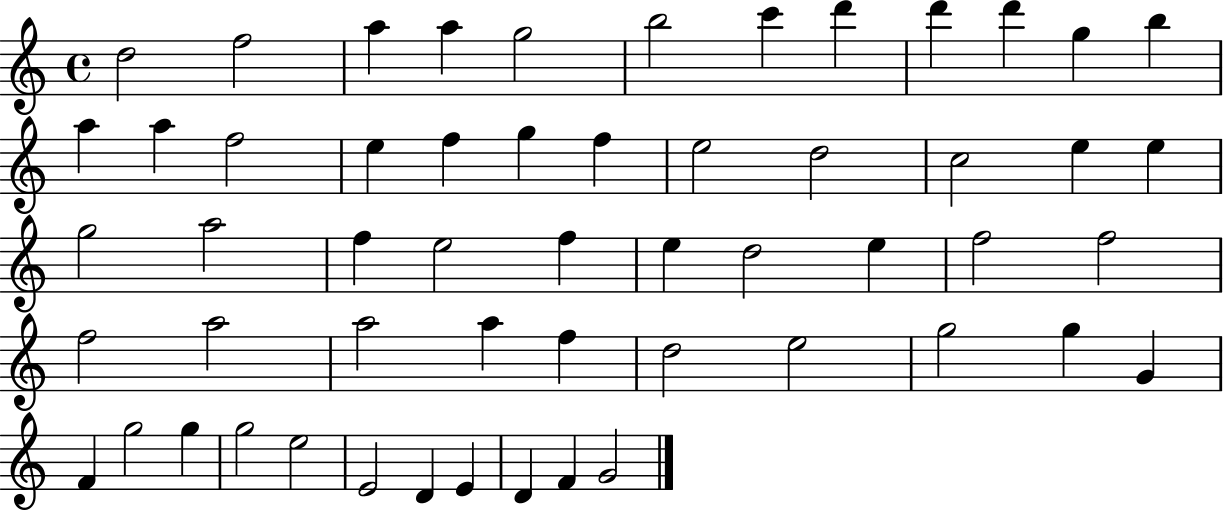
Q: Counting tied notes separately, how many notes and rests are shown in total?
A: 55